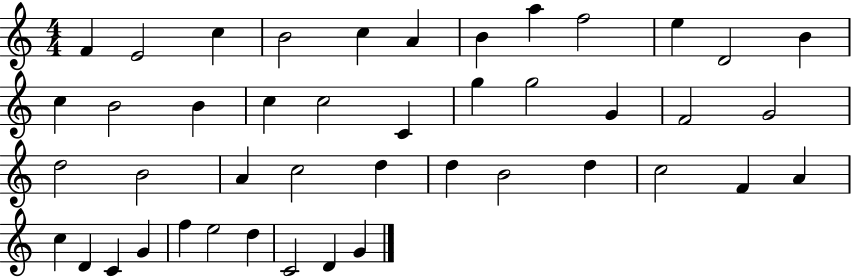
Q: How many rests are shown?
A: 0